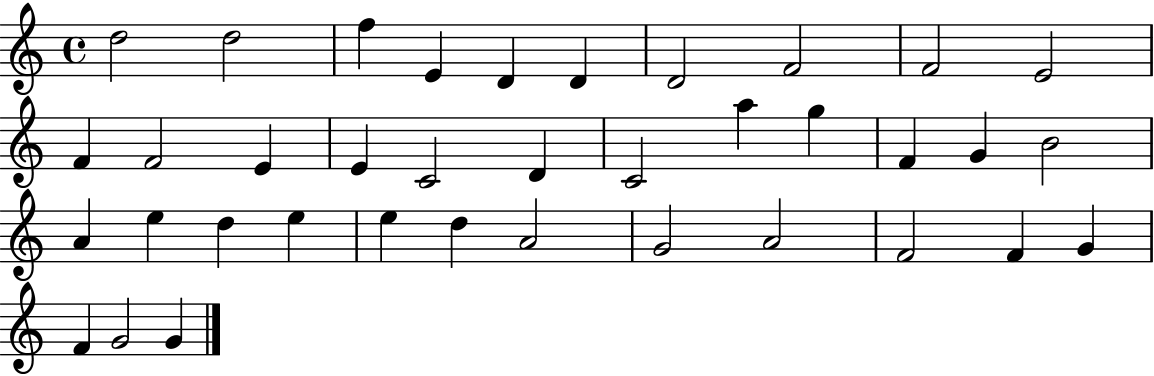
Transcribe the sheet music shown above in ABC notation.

X:1
T:
M:C
L:1/8
K:C
d4 d4 | f2 E2 D2 D2 | D4 F4 | F4 E4 |
F2 F4 E2 | E2 C4 D2 | C4 a2 g2 | F2 G2 B4 |
A2 e2 d2 e2 | e2 d2 A4 | G4 A4 | F4 F2 G2 |
F2 G4 G2 |]